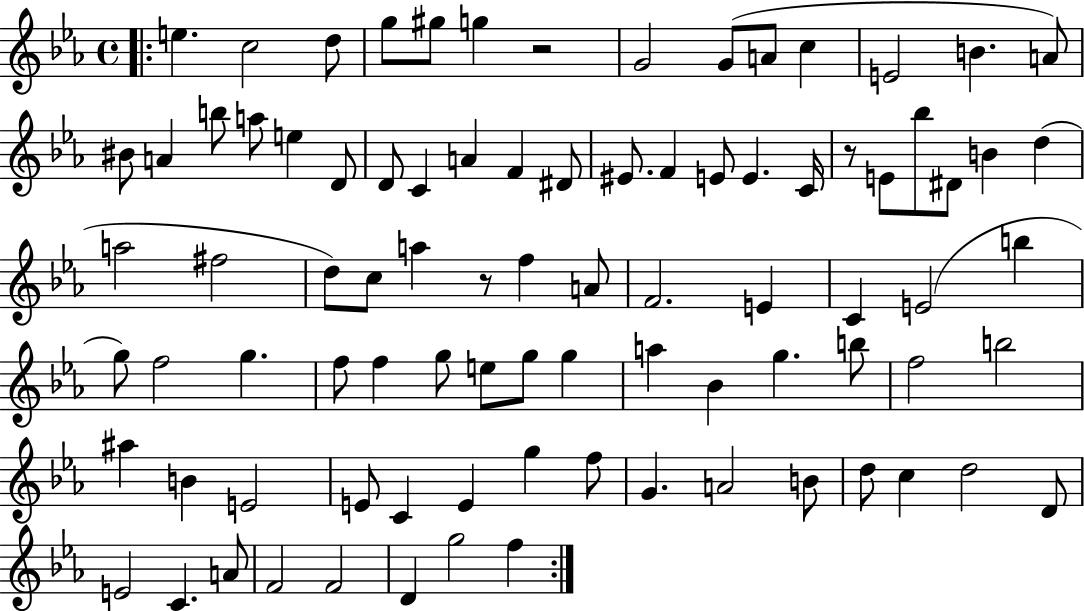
E5/q. C5/h D5/e G5/e G#5/e G5/q R/h G4/h G4/e A4/e C5/q E4/h B4/q. A4/e B#4/e A4/q B5/e A5/e E5/q D4/e D4/e C4/q A4/q F4/q D#4/e E#4/e. F4/q E4/e E4/q. C4/s R/e E4/e Bb5/e D#4/e B4/q D5/q A5/h F#5/h D5/e C5/e A5/q R/e F5/q A4/e F4/h. E4/q C4/q E4/h B5/q G5/e F5/h G5/q. F5/e F5/q G5/e E5/e G5/e G5/q A5/q Bb4/q G5/q. B5/e F5/h B5/h A#5/q B4/q E4/h E4/e C4/q E4/q G5/q F5/e G4/q. A4/h B4/e D5/e C5/q D5/h D4/e E4/h C4/q. A4/e F4/h F4/h D4/q G5/h F5/q